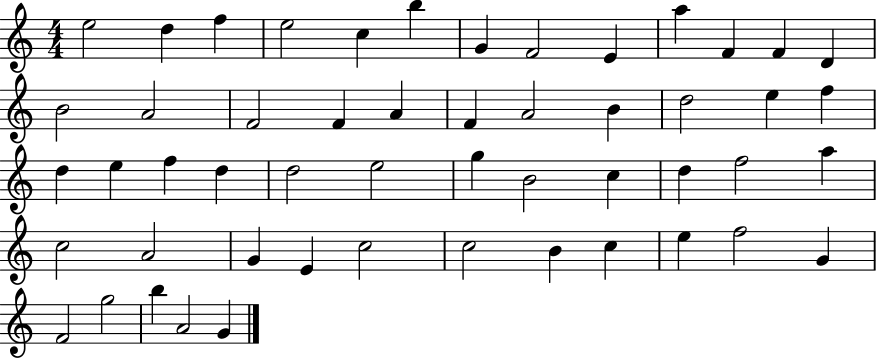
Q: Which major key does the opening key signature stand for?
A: C major